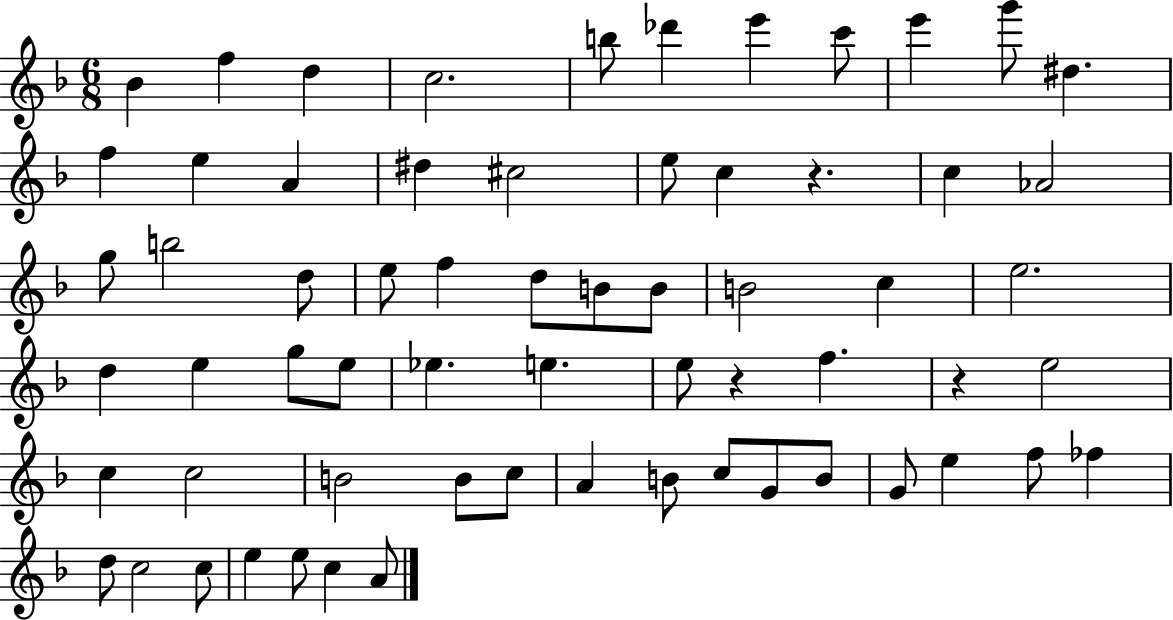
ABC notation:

X:1
T:
M:6/8
L:1/8
K:F
B2 f2 d2 | c6 | =b _d'2 e'2 c' | e'2 g' ^d3 |
f2 e2 A2 | ^d2 ^c4 | e c2 z3 | c2 _A4 |
g =b4 d | e f2 d =B =B | =B4 c2 | e6 |
d2 e2 g e | _e3 =e3 | e z2 f3 | z2 e4 |
c2 c4 | =B4 =B c | A2 =B c G =B | G e2 f _f2 |
d c4 c | e2 e c2 A |]